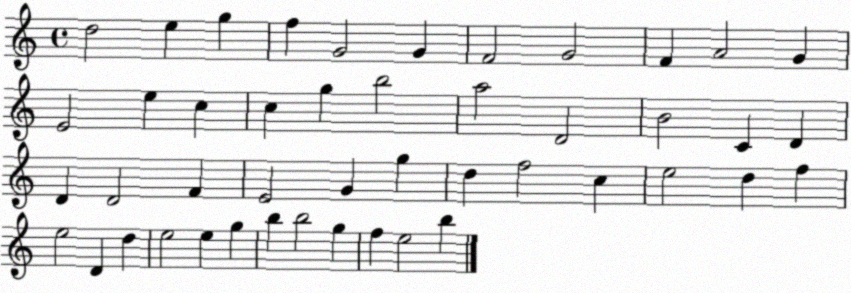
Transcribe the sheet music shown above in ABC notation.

X:1
T:
M:C
L:1/8
K:C
d4 e2 g2 | f2 G4 G2 | F4 G4 | F2 A4 G2 |
E4 e2 c2 | c2 g2 b4 | a4 D4 | B4 C2 D2 |
D2 D4 F2 | E4 G2 g2 | d2 f4 c2 | e4 d2 f2 |
e4 D2 d2 | e4 e2 g2 | b2 b4 g2 | f2 e4 b2 |]